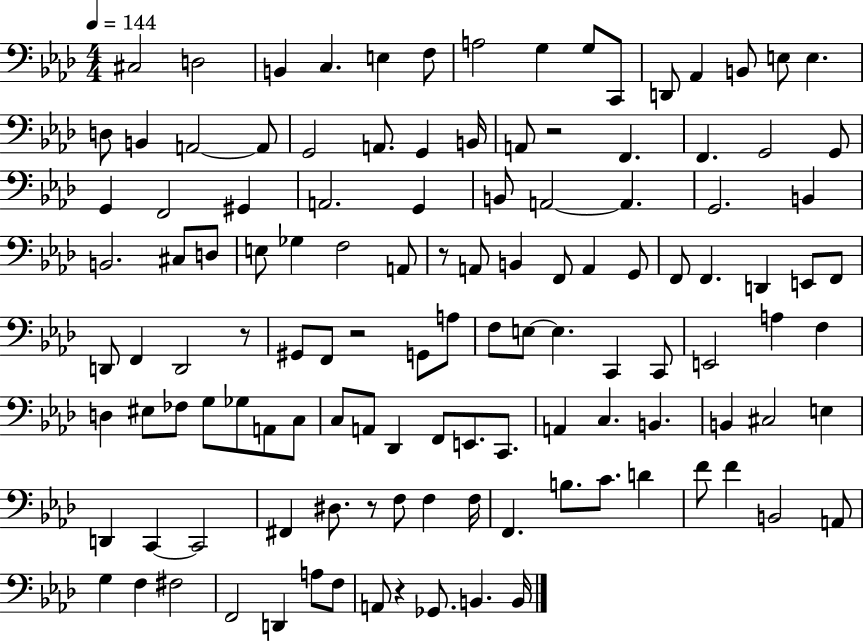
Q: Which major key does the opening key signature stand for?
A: Ab major